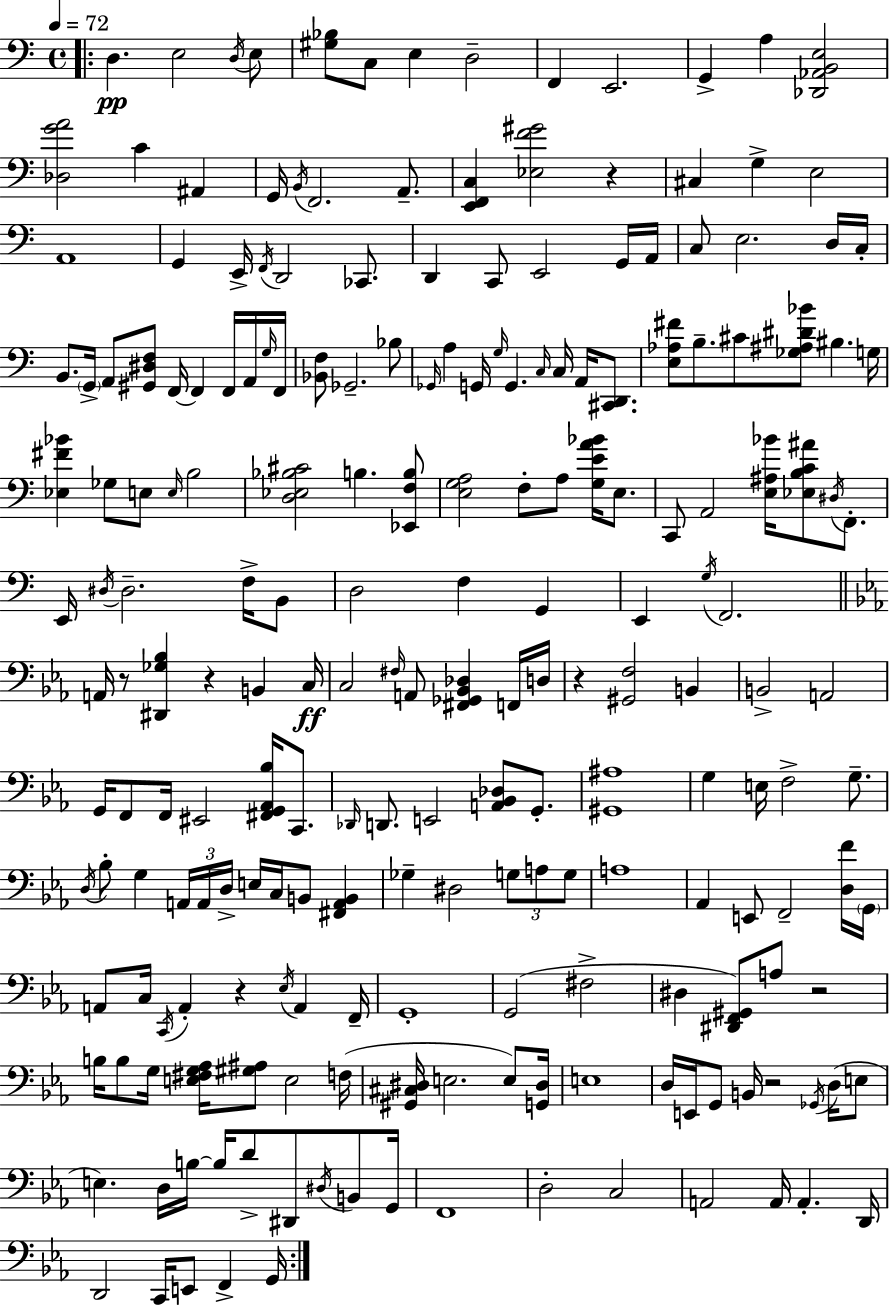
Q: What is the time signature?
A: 4/4